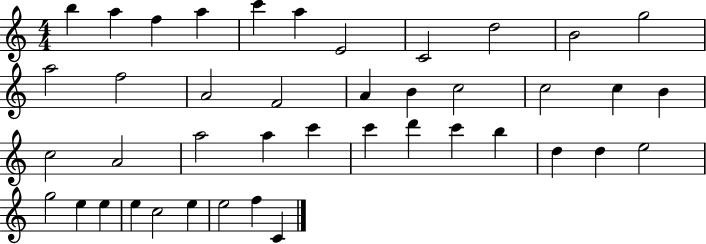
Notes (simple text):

B5/q A5/q F5/q A5/q C6/q A5/q E4/h C4/h D5/h B4/h G5/h A5/h F5/h A4/h F4/h A4/q B4/q C5/h C5/h C5/q B4/q C5/h A4/h A5/h A5/q C6/q C6/q D6/q C6/q B5/q D5/q D5/q E5/h G5/h E5/q E5/q E5/q C5/h E5/q E5/h F5/q C4/q